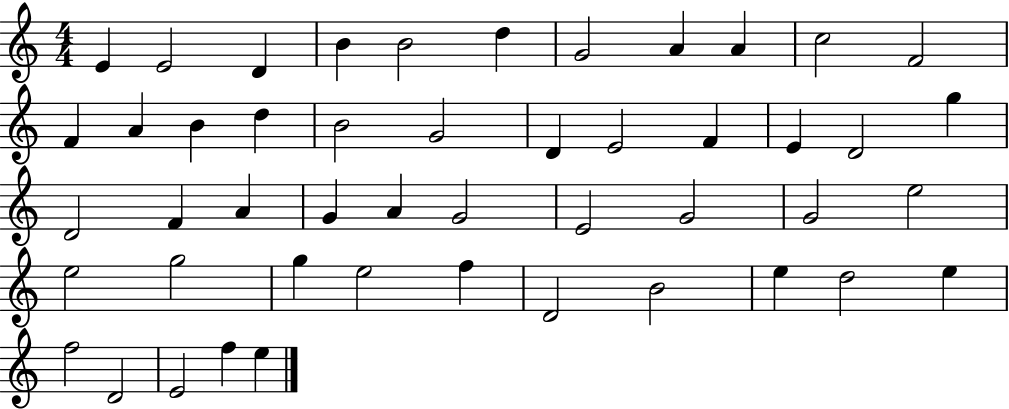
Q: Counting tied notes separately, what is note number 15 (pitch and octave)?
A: D5